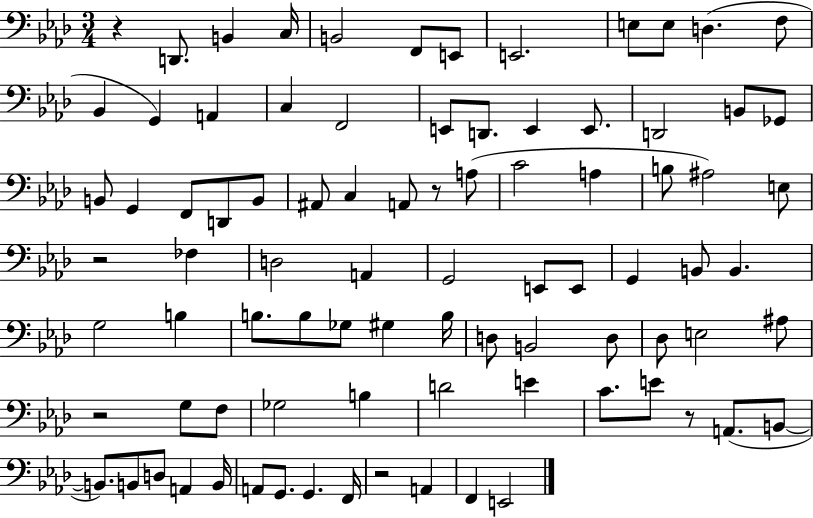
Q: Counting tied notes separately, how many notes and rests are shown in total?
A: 87